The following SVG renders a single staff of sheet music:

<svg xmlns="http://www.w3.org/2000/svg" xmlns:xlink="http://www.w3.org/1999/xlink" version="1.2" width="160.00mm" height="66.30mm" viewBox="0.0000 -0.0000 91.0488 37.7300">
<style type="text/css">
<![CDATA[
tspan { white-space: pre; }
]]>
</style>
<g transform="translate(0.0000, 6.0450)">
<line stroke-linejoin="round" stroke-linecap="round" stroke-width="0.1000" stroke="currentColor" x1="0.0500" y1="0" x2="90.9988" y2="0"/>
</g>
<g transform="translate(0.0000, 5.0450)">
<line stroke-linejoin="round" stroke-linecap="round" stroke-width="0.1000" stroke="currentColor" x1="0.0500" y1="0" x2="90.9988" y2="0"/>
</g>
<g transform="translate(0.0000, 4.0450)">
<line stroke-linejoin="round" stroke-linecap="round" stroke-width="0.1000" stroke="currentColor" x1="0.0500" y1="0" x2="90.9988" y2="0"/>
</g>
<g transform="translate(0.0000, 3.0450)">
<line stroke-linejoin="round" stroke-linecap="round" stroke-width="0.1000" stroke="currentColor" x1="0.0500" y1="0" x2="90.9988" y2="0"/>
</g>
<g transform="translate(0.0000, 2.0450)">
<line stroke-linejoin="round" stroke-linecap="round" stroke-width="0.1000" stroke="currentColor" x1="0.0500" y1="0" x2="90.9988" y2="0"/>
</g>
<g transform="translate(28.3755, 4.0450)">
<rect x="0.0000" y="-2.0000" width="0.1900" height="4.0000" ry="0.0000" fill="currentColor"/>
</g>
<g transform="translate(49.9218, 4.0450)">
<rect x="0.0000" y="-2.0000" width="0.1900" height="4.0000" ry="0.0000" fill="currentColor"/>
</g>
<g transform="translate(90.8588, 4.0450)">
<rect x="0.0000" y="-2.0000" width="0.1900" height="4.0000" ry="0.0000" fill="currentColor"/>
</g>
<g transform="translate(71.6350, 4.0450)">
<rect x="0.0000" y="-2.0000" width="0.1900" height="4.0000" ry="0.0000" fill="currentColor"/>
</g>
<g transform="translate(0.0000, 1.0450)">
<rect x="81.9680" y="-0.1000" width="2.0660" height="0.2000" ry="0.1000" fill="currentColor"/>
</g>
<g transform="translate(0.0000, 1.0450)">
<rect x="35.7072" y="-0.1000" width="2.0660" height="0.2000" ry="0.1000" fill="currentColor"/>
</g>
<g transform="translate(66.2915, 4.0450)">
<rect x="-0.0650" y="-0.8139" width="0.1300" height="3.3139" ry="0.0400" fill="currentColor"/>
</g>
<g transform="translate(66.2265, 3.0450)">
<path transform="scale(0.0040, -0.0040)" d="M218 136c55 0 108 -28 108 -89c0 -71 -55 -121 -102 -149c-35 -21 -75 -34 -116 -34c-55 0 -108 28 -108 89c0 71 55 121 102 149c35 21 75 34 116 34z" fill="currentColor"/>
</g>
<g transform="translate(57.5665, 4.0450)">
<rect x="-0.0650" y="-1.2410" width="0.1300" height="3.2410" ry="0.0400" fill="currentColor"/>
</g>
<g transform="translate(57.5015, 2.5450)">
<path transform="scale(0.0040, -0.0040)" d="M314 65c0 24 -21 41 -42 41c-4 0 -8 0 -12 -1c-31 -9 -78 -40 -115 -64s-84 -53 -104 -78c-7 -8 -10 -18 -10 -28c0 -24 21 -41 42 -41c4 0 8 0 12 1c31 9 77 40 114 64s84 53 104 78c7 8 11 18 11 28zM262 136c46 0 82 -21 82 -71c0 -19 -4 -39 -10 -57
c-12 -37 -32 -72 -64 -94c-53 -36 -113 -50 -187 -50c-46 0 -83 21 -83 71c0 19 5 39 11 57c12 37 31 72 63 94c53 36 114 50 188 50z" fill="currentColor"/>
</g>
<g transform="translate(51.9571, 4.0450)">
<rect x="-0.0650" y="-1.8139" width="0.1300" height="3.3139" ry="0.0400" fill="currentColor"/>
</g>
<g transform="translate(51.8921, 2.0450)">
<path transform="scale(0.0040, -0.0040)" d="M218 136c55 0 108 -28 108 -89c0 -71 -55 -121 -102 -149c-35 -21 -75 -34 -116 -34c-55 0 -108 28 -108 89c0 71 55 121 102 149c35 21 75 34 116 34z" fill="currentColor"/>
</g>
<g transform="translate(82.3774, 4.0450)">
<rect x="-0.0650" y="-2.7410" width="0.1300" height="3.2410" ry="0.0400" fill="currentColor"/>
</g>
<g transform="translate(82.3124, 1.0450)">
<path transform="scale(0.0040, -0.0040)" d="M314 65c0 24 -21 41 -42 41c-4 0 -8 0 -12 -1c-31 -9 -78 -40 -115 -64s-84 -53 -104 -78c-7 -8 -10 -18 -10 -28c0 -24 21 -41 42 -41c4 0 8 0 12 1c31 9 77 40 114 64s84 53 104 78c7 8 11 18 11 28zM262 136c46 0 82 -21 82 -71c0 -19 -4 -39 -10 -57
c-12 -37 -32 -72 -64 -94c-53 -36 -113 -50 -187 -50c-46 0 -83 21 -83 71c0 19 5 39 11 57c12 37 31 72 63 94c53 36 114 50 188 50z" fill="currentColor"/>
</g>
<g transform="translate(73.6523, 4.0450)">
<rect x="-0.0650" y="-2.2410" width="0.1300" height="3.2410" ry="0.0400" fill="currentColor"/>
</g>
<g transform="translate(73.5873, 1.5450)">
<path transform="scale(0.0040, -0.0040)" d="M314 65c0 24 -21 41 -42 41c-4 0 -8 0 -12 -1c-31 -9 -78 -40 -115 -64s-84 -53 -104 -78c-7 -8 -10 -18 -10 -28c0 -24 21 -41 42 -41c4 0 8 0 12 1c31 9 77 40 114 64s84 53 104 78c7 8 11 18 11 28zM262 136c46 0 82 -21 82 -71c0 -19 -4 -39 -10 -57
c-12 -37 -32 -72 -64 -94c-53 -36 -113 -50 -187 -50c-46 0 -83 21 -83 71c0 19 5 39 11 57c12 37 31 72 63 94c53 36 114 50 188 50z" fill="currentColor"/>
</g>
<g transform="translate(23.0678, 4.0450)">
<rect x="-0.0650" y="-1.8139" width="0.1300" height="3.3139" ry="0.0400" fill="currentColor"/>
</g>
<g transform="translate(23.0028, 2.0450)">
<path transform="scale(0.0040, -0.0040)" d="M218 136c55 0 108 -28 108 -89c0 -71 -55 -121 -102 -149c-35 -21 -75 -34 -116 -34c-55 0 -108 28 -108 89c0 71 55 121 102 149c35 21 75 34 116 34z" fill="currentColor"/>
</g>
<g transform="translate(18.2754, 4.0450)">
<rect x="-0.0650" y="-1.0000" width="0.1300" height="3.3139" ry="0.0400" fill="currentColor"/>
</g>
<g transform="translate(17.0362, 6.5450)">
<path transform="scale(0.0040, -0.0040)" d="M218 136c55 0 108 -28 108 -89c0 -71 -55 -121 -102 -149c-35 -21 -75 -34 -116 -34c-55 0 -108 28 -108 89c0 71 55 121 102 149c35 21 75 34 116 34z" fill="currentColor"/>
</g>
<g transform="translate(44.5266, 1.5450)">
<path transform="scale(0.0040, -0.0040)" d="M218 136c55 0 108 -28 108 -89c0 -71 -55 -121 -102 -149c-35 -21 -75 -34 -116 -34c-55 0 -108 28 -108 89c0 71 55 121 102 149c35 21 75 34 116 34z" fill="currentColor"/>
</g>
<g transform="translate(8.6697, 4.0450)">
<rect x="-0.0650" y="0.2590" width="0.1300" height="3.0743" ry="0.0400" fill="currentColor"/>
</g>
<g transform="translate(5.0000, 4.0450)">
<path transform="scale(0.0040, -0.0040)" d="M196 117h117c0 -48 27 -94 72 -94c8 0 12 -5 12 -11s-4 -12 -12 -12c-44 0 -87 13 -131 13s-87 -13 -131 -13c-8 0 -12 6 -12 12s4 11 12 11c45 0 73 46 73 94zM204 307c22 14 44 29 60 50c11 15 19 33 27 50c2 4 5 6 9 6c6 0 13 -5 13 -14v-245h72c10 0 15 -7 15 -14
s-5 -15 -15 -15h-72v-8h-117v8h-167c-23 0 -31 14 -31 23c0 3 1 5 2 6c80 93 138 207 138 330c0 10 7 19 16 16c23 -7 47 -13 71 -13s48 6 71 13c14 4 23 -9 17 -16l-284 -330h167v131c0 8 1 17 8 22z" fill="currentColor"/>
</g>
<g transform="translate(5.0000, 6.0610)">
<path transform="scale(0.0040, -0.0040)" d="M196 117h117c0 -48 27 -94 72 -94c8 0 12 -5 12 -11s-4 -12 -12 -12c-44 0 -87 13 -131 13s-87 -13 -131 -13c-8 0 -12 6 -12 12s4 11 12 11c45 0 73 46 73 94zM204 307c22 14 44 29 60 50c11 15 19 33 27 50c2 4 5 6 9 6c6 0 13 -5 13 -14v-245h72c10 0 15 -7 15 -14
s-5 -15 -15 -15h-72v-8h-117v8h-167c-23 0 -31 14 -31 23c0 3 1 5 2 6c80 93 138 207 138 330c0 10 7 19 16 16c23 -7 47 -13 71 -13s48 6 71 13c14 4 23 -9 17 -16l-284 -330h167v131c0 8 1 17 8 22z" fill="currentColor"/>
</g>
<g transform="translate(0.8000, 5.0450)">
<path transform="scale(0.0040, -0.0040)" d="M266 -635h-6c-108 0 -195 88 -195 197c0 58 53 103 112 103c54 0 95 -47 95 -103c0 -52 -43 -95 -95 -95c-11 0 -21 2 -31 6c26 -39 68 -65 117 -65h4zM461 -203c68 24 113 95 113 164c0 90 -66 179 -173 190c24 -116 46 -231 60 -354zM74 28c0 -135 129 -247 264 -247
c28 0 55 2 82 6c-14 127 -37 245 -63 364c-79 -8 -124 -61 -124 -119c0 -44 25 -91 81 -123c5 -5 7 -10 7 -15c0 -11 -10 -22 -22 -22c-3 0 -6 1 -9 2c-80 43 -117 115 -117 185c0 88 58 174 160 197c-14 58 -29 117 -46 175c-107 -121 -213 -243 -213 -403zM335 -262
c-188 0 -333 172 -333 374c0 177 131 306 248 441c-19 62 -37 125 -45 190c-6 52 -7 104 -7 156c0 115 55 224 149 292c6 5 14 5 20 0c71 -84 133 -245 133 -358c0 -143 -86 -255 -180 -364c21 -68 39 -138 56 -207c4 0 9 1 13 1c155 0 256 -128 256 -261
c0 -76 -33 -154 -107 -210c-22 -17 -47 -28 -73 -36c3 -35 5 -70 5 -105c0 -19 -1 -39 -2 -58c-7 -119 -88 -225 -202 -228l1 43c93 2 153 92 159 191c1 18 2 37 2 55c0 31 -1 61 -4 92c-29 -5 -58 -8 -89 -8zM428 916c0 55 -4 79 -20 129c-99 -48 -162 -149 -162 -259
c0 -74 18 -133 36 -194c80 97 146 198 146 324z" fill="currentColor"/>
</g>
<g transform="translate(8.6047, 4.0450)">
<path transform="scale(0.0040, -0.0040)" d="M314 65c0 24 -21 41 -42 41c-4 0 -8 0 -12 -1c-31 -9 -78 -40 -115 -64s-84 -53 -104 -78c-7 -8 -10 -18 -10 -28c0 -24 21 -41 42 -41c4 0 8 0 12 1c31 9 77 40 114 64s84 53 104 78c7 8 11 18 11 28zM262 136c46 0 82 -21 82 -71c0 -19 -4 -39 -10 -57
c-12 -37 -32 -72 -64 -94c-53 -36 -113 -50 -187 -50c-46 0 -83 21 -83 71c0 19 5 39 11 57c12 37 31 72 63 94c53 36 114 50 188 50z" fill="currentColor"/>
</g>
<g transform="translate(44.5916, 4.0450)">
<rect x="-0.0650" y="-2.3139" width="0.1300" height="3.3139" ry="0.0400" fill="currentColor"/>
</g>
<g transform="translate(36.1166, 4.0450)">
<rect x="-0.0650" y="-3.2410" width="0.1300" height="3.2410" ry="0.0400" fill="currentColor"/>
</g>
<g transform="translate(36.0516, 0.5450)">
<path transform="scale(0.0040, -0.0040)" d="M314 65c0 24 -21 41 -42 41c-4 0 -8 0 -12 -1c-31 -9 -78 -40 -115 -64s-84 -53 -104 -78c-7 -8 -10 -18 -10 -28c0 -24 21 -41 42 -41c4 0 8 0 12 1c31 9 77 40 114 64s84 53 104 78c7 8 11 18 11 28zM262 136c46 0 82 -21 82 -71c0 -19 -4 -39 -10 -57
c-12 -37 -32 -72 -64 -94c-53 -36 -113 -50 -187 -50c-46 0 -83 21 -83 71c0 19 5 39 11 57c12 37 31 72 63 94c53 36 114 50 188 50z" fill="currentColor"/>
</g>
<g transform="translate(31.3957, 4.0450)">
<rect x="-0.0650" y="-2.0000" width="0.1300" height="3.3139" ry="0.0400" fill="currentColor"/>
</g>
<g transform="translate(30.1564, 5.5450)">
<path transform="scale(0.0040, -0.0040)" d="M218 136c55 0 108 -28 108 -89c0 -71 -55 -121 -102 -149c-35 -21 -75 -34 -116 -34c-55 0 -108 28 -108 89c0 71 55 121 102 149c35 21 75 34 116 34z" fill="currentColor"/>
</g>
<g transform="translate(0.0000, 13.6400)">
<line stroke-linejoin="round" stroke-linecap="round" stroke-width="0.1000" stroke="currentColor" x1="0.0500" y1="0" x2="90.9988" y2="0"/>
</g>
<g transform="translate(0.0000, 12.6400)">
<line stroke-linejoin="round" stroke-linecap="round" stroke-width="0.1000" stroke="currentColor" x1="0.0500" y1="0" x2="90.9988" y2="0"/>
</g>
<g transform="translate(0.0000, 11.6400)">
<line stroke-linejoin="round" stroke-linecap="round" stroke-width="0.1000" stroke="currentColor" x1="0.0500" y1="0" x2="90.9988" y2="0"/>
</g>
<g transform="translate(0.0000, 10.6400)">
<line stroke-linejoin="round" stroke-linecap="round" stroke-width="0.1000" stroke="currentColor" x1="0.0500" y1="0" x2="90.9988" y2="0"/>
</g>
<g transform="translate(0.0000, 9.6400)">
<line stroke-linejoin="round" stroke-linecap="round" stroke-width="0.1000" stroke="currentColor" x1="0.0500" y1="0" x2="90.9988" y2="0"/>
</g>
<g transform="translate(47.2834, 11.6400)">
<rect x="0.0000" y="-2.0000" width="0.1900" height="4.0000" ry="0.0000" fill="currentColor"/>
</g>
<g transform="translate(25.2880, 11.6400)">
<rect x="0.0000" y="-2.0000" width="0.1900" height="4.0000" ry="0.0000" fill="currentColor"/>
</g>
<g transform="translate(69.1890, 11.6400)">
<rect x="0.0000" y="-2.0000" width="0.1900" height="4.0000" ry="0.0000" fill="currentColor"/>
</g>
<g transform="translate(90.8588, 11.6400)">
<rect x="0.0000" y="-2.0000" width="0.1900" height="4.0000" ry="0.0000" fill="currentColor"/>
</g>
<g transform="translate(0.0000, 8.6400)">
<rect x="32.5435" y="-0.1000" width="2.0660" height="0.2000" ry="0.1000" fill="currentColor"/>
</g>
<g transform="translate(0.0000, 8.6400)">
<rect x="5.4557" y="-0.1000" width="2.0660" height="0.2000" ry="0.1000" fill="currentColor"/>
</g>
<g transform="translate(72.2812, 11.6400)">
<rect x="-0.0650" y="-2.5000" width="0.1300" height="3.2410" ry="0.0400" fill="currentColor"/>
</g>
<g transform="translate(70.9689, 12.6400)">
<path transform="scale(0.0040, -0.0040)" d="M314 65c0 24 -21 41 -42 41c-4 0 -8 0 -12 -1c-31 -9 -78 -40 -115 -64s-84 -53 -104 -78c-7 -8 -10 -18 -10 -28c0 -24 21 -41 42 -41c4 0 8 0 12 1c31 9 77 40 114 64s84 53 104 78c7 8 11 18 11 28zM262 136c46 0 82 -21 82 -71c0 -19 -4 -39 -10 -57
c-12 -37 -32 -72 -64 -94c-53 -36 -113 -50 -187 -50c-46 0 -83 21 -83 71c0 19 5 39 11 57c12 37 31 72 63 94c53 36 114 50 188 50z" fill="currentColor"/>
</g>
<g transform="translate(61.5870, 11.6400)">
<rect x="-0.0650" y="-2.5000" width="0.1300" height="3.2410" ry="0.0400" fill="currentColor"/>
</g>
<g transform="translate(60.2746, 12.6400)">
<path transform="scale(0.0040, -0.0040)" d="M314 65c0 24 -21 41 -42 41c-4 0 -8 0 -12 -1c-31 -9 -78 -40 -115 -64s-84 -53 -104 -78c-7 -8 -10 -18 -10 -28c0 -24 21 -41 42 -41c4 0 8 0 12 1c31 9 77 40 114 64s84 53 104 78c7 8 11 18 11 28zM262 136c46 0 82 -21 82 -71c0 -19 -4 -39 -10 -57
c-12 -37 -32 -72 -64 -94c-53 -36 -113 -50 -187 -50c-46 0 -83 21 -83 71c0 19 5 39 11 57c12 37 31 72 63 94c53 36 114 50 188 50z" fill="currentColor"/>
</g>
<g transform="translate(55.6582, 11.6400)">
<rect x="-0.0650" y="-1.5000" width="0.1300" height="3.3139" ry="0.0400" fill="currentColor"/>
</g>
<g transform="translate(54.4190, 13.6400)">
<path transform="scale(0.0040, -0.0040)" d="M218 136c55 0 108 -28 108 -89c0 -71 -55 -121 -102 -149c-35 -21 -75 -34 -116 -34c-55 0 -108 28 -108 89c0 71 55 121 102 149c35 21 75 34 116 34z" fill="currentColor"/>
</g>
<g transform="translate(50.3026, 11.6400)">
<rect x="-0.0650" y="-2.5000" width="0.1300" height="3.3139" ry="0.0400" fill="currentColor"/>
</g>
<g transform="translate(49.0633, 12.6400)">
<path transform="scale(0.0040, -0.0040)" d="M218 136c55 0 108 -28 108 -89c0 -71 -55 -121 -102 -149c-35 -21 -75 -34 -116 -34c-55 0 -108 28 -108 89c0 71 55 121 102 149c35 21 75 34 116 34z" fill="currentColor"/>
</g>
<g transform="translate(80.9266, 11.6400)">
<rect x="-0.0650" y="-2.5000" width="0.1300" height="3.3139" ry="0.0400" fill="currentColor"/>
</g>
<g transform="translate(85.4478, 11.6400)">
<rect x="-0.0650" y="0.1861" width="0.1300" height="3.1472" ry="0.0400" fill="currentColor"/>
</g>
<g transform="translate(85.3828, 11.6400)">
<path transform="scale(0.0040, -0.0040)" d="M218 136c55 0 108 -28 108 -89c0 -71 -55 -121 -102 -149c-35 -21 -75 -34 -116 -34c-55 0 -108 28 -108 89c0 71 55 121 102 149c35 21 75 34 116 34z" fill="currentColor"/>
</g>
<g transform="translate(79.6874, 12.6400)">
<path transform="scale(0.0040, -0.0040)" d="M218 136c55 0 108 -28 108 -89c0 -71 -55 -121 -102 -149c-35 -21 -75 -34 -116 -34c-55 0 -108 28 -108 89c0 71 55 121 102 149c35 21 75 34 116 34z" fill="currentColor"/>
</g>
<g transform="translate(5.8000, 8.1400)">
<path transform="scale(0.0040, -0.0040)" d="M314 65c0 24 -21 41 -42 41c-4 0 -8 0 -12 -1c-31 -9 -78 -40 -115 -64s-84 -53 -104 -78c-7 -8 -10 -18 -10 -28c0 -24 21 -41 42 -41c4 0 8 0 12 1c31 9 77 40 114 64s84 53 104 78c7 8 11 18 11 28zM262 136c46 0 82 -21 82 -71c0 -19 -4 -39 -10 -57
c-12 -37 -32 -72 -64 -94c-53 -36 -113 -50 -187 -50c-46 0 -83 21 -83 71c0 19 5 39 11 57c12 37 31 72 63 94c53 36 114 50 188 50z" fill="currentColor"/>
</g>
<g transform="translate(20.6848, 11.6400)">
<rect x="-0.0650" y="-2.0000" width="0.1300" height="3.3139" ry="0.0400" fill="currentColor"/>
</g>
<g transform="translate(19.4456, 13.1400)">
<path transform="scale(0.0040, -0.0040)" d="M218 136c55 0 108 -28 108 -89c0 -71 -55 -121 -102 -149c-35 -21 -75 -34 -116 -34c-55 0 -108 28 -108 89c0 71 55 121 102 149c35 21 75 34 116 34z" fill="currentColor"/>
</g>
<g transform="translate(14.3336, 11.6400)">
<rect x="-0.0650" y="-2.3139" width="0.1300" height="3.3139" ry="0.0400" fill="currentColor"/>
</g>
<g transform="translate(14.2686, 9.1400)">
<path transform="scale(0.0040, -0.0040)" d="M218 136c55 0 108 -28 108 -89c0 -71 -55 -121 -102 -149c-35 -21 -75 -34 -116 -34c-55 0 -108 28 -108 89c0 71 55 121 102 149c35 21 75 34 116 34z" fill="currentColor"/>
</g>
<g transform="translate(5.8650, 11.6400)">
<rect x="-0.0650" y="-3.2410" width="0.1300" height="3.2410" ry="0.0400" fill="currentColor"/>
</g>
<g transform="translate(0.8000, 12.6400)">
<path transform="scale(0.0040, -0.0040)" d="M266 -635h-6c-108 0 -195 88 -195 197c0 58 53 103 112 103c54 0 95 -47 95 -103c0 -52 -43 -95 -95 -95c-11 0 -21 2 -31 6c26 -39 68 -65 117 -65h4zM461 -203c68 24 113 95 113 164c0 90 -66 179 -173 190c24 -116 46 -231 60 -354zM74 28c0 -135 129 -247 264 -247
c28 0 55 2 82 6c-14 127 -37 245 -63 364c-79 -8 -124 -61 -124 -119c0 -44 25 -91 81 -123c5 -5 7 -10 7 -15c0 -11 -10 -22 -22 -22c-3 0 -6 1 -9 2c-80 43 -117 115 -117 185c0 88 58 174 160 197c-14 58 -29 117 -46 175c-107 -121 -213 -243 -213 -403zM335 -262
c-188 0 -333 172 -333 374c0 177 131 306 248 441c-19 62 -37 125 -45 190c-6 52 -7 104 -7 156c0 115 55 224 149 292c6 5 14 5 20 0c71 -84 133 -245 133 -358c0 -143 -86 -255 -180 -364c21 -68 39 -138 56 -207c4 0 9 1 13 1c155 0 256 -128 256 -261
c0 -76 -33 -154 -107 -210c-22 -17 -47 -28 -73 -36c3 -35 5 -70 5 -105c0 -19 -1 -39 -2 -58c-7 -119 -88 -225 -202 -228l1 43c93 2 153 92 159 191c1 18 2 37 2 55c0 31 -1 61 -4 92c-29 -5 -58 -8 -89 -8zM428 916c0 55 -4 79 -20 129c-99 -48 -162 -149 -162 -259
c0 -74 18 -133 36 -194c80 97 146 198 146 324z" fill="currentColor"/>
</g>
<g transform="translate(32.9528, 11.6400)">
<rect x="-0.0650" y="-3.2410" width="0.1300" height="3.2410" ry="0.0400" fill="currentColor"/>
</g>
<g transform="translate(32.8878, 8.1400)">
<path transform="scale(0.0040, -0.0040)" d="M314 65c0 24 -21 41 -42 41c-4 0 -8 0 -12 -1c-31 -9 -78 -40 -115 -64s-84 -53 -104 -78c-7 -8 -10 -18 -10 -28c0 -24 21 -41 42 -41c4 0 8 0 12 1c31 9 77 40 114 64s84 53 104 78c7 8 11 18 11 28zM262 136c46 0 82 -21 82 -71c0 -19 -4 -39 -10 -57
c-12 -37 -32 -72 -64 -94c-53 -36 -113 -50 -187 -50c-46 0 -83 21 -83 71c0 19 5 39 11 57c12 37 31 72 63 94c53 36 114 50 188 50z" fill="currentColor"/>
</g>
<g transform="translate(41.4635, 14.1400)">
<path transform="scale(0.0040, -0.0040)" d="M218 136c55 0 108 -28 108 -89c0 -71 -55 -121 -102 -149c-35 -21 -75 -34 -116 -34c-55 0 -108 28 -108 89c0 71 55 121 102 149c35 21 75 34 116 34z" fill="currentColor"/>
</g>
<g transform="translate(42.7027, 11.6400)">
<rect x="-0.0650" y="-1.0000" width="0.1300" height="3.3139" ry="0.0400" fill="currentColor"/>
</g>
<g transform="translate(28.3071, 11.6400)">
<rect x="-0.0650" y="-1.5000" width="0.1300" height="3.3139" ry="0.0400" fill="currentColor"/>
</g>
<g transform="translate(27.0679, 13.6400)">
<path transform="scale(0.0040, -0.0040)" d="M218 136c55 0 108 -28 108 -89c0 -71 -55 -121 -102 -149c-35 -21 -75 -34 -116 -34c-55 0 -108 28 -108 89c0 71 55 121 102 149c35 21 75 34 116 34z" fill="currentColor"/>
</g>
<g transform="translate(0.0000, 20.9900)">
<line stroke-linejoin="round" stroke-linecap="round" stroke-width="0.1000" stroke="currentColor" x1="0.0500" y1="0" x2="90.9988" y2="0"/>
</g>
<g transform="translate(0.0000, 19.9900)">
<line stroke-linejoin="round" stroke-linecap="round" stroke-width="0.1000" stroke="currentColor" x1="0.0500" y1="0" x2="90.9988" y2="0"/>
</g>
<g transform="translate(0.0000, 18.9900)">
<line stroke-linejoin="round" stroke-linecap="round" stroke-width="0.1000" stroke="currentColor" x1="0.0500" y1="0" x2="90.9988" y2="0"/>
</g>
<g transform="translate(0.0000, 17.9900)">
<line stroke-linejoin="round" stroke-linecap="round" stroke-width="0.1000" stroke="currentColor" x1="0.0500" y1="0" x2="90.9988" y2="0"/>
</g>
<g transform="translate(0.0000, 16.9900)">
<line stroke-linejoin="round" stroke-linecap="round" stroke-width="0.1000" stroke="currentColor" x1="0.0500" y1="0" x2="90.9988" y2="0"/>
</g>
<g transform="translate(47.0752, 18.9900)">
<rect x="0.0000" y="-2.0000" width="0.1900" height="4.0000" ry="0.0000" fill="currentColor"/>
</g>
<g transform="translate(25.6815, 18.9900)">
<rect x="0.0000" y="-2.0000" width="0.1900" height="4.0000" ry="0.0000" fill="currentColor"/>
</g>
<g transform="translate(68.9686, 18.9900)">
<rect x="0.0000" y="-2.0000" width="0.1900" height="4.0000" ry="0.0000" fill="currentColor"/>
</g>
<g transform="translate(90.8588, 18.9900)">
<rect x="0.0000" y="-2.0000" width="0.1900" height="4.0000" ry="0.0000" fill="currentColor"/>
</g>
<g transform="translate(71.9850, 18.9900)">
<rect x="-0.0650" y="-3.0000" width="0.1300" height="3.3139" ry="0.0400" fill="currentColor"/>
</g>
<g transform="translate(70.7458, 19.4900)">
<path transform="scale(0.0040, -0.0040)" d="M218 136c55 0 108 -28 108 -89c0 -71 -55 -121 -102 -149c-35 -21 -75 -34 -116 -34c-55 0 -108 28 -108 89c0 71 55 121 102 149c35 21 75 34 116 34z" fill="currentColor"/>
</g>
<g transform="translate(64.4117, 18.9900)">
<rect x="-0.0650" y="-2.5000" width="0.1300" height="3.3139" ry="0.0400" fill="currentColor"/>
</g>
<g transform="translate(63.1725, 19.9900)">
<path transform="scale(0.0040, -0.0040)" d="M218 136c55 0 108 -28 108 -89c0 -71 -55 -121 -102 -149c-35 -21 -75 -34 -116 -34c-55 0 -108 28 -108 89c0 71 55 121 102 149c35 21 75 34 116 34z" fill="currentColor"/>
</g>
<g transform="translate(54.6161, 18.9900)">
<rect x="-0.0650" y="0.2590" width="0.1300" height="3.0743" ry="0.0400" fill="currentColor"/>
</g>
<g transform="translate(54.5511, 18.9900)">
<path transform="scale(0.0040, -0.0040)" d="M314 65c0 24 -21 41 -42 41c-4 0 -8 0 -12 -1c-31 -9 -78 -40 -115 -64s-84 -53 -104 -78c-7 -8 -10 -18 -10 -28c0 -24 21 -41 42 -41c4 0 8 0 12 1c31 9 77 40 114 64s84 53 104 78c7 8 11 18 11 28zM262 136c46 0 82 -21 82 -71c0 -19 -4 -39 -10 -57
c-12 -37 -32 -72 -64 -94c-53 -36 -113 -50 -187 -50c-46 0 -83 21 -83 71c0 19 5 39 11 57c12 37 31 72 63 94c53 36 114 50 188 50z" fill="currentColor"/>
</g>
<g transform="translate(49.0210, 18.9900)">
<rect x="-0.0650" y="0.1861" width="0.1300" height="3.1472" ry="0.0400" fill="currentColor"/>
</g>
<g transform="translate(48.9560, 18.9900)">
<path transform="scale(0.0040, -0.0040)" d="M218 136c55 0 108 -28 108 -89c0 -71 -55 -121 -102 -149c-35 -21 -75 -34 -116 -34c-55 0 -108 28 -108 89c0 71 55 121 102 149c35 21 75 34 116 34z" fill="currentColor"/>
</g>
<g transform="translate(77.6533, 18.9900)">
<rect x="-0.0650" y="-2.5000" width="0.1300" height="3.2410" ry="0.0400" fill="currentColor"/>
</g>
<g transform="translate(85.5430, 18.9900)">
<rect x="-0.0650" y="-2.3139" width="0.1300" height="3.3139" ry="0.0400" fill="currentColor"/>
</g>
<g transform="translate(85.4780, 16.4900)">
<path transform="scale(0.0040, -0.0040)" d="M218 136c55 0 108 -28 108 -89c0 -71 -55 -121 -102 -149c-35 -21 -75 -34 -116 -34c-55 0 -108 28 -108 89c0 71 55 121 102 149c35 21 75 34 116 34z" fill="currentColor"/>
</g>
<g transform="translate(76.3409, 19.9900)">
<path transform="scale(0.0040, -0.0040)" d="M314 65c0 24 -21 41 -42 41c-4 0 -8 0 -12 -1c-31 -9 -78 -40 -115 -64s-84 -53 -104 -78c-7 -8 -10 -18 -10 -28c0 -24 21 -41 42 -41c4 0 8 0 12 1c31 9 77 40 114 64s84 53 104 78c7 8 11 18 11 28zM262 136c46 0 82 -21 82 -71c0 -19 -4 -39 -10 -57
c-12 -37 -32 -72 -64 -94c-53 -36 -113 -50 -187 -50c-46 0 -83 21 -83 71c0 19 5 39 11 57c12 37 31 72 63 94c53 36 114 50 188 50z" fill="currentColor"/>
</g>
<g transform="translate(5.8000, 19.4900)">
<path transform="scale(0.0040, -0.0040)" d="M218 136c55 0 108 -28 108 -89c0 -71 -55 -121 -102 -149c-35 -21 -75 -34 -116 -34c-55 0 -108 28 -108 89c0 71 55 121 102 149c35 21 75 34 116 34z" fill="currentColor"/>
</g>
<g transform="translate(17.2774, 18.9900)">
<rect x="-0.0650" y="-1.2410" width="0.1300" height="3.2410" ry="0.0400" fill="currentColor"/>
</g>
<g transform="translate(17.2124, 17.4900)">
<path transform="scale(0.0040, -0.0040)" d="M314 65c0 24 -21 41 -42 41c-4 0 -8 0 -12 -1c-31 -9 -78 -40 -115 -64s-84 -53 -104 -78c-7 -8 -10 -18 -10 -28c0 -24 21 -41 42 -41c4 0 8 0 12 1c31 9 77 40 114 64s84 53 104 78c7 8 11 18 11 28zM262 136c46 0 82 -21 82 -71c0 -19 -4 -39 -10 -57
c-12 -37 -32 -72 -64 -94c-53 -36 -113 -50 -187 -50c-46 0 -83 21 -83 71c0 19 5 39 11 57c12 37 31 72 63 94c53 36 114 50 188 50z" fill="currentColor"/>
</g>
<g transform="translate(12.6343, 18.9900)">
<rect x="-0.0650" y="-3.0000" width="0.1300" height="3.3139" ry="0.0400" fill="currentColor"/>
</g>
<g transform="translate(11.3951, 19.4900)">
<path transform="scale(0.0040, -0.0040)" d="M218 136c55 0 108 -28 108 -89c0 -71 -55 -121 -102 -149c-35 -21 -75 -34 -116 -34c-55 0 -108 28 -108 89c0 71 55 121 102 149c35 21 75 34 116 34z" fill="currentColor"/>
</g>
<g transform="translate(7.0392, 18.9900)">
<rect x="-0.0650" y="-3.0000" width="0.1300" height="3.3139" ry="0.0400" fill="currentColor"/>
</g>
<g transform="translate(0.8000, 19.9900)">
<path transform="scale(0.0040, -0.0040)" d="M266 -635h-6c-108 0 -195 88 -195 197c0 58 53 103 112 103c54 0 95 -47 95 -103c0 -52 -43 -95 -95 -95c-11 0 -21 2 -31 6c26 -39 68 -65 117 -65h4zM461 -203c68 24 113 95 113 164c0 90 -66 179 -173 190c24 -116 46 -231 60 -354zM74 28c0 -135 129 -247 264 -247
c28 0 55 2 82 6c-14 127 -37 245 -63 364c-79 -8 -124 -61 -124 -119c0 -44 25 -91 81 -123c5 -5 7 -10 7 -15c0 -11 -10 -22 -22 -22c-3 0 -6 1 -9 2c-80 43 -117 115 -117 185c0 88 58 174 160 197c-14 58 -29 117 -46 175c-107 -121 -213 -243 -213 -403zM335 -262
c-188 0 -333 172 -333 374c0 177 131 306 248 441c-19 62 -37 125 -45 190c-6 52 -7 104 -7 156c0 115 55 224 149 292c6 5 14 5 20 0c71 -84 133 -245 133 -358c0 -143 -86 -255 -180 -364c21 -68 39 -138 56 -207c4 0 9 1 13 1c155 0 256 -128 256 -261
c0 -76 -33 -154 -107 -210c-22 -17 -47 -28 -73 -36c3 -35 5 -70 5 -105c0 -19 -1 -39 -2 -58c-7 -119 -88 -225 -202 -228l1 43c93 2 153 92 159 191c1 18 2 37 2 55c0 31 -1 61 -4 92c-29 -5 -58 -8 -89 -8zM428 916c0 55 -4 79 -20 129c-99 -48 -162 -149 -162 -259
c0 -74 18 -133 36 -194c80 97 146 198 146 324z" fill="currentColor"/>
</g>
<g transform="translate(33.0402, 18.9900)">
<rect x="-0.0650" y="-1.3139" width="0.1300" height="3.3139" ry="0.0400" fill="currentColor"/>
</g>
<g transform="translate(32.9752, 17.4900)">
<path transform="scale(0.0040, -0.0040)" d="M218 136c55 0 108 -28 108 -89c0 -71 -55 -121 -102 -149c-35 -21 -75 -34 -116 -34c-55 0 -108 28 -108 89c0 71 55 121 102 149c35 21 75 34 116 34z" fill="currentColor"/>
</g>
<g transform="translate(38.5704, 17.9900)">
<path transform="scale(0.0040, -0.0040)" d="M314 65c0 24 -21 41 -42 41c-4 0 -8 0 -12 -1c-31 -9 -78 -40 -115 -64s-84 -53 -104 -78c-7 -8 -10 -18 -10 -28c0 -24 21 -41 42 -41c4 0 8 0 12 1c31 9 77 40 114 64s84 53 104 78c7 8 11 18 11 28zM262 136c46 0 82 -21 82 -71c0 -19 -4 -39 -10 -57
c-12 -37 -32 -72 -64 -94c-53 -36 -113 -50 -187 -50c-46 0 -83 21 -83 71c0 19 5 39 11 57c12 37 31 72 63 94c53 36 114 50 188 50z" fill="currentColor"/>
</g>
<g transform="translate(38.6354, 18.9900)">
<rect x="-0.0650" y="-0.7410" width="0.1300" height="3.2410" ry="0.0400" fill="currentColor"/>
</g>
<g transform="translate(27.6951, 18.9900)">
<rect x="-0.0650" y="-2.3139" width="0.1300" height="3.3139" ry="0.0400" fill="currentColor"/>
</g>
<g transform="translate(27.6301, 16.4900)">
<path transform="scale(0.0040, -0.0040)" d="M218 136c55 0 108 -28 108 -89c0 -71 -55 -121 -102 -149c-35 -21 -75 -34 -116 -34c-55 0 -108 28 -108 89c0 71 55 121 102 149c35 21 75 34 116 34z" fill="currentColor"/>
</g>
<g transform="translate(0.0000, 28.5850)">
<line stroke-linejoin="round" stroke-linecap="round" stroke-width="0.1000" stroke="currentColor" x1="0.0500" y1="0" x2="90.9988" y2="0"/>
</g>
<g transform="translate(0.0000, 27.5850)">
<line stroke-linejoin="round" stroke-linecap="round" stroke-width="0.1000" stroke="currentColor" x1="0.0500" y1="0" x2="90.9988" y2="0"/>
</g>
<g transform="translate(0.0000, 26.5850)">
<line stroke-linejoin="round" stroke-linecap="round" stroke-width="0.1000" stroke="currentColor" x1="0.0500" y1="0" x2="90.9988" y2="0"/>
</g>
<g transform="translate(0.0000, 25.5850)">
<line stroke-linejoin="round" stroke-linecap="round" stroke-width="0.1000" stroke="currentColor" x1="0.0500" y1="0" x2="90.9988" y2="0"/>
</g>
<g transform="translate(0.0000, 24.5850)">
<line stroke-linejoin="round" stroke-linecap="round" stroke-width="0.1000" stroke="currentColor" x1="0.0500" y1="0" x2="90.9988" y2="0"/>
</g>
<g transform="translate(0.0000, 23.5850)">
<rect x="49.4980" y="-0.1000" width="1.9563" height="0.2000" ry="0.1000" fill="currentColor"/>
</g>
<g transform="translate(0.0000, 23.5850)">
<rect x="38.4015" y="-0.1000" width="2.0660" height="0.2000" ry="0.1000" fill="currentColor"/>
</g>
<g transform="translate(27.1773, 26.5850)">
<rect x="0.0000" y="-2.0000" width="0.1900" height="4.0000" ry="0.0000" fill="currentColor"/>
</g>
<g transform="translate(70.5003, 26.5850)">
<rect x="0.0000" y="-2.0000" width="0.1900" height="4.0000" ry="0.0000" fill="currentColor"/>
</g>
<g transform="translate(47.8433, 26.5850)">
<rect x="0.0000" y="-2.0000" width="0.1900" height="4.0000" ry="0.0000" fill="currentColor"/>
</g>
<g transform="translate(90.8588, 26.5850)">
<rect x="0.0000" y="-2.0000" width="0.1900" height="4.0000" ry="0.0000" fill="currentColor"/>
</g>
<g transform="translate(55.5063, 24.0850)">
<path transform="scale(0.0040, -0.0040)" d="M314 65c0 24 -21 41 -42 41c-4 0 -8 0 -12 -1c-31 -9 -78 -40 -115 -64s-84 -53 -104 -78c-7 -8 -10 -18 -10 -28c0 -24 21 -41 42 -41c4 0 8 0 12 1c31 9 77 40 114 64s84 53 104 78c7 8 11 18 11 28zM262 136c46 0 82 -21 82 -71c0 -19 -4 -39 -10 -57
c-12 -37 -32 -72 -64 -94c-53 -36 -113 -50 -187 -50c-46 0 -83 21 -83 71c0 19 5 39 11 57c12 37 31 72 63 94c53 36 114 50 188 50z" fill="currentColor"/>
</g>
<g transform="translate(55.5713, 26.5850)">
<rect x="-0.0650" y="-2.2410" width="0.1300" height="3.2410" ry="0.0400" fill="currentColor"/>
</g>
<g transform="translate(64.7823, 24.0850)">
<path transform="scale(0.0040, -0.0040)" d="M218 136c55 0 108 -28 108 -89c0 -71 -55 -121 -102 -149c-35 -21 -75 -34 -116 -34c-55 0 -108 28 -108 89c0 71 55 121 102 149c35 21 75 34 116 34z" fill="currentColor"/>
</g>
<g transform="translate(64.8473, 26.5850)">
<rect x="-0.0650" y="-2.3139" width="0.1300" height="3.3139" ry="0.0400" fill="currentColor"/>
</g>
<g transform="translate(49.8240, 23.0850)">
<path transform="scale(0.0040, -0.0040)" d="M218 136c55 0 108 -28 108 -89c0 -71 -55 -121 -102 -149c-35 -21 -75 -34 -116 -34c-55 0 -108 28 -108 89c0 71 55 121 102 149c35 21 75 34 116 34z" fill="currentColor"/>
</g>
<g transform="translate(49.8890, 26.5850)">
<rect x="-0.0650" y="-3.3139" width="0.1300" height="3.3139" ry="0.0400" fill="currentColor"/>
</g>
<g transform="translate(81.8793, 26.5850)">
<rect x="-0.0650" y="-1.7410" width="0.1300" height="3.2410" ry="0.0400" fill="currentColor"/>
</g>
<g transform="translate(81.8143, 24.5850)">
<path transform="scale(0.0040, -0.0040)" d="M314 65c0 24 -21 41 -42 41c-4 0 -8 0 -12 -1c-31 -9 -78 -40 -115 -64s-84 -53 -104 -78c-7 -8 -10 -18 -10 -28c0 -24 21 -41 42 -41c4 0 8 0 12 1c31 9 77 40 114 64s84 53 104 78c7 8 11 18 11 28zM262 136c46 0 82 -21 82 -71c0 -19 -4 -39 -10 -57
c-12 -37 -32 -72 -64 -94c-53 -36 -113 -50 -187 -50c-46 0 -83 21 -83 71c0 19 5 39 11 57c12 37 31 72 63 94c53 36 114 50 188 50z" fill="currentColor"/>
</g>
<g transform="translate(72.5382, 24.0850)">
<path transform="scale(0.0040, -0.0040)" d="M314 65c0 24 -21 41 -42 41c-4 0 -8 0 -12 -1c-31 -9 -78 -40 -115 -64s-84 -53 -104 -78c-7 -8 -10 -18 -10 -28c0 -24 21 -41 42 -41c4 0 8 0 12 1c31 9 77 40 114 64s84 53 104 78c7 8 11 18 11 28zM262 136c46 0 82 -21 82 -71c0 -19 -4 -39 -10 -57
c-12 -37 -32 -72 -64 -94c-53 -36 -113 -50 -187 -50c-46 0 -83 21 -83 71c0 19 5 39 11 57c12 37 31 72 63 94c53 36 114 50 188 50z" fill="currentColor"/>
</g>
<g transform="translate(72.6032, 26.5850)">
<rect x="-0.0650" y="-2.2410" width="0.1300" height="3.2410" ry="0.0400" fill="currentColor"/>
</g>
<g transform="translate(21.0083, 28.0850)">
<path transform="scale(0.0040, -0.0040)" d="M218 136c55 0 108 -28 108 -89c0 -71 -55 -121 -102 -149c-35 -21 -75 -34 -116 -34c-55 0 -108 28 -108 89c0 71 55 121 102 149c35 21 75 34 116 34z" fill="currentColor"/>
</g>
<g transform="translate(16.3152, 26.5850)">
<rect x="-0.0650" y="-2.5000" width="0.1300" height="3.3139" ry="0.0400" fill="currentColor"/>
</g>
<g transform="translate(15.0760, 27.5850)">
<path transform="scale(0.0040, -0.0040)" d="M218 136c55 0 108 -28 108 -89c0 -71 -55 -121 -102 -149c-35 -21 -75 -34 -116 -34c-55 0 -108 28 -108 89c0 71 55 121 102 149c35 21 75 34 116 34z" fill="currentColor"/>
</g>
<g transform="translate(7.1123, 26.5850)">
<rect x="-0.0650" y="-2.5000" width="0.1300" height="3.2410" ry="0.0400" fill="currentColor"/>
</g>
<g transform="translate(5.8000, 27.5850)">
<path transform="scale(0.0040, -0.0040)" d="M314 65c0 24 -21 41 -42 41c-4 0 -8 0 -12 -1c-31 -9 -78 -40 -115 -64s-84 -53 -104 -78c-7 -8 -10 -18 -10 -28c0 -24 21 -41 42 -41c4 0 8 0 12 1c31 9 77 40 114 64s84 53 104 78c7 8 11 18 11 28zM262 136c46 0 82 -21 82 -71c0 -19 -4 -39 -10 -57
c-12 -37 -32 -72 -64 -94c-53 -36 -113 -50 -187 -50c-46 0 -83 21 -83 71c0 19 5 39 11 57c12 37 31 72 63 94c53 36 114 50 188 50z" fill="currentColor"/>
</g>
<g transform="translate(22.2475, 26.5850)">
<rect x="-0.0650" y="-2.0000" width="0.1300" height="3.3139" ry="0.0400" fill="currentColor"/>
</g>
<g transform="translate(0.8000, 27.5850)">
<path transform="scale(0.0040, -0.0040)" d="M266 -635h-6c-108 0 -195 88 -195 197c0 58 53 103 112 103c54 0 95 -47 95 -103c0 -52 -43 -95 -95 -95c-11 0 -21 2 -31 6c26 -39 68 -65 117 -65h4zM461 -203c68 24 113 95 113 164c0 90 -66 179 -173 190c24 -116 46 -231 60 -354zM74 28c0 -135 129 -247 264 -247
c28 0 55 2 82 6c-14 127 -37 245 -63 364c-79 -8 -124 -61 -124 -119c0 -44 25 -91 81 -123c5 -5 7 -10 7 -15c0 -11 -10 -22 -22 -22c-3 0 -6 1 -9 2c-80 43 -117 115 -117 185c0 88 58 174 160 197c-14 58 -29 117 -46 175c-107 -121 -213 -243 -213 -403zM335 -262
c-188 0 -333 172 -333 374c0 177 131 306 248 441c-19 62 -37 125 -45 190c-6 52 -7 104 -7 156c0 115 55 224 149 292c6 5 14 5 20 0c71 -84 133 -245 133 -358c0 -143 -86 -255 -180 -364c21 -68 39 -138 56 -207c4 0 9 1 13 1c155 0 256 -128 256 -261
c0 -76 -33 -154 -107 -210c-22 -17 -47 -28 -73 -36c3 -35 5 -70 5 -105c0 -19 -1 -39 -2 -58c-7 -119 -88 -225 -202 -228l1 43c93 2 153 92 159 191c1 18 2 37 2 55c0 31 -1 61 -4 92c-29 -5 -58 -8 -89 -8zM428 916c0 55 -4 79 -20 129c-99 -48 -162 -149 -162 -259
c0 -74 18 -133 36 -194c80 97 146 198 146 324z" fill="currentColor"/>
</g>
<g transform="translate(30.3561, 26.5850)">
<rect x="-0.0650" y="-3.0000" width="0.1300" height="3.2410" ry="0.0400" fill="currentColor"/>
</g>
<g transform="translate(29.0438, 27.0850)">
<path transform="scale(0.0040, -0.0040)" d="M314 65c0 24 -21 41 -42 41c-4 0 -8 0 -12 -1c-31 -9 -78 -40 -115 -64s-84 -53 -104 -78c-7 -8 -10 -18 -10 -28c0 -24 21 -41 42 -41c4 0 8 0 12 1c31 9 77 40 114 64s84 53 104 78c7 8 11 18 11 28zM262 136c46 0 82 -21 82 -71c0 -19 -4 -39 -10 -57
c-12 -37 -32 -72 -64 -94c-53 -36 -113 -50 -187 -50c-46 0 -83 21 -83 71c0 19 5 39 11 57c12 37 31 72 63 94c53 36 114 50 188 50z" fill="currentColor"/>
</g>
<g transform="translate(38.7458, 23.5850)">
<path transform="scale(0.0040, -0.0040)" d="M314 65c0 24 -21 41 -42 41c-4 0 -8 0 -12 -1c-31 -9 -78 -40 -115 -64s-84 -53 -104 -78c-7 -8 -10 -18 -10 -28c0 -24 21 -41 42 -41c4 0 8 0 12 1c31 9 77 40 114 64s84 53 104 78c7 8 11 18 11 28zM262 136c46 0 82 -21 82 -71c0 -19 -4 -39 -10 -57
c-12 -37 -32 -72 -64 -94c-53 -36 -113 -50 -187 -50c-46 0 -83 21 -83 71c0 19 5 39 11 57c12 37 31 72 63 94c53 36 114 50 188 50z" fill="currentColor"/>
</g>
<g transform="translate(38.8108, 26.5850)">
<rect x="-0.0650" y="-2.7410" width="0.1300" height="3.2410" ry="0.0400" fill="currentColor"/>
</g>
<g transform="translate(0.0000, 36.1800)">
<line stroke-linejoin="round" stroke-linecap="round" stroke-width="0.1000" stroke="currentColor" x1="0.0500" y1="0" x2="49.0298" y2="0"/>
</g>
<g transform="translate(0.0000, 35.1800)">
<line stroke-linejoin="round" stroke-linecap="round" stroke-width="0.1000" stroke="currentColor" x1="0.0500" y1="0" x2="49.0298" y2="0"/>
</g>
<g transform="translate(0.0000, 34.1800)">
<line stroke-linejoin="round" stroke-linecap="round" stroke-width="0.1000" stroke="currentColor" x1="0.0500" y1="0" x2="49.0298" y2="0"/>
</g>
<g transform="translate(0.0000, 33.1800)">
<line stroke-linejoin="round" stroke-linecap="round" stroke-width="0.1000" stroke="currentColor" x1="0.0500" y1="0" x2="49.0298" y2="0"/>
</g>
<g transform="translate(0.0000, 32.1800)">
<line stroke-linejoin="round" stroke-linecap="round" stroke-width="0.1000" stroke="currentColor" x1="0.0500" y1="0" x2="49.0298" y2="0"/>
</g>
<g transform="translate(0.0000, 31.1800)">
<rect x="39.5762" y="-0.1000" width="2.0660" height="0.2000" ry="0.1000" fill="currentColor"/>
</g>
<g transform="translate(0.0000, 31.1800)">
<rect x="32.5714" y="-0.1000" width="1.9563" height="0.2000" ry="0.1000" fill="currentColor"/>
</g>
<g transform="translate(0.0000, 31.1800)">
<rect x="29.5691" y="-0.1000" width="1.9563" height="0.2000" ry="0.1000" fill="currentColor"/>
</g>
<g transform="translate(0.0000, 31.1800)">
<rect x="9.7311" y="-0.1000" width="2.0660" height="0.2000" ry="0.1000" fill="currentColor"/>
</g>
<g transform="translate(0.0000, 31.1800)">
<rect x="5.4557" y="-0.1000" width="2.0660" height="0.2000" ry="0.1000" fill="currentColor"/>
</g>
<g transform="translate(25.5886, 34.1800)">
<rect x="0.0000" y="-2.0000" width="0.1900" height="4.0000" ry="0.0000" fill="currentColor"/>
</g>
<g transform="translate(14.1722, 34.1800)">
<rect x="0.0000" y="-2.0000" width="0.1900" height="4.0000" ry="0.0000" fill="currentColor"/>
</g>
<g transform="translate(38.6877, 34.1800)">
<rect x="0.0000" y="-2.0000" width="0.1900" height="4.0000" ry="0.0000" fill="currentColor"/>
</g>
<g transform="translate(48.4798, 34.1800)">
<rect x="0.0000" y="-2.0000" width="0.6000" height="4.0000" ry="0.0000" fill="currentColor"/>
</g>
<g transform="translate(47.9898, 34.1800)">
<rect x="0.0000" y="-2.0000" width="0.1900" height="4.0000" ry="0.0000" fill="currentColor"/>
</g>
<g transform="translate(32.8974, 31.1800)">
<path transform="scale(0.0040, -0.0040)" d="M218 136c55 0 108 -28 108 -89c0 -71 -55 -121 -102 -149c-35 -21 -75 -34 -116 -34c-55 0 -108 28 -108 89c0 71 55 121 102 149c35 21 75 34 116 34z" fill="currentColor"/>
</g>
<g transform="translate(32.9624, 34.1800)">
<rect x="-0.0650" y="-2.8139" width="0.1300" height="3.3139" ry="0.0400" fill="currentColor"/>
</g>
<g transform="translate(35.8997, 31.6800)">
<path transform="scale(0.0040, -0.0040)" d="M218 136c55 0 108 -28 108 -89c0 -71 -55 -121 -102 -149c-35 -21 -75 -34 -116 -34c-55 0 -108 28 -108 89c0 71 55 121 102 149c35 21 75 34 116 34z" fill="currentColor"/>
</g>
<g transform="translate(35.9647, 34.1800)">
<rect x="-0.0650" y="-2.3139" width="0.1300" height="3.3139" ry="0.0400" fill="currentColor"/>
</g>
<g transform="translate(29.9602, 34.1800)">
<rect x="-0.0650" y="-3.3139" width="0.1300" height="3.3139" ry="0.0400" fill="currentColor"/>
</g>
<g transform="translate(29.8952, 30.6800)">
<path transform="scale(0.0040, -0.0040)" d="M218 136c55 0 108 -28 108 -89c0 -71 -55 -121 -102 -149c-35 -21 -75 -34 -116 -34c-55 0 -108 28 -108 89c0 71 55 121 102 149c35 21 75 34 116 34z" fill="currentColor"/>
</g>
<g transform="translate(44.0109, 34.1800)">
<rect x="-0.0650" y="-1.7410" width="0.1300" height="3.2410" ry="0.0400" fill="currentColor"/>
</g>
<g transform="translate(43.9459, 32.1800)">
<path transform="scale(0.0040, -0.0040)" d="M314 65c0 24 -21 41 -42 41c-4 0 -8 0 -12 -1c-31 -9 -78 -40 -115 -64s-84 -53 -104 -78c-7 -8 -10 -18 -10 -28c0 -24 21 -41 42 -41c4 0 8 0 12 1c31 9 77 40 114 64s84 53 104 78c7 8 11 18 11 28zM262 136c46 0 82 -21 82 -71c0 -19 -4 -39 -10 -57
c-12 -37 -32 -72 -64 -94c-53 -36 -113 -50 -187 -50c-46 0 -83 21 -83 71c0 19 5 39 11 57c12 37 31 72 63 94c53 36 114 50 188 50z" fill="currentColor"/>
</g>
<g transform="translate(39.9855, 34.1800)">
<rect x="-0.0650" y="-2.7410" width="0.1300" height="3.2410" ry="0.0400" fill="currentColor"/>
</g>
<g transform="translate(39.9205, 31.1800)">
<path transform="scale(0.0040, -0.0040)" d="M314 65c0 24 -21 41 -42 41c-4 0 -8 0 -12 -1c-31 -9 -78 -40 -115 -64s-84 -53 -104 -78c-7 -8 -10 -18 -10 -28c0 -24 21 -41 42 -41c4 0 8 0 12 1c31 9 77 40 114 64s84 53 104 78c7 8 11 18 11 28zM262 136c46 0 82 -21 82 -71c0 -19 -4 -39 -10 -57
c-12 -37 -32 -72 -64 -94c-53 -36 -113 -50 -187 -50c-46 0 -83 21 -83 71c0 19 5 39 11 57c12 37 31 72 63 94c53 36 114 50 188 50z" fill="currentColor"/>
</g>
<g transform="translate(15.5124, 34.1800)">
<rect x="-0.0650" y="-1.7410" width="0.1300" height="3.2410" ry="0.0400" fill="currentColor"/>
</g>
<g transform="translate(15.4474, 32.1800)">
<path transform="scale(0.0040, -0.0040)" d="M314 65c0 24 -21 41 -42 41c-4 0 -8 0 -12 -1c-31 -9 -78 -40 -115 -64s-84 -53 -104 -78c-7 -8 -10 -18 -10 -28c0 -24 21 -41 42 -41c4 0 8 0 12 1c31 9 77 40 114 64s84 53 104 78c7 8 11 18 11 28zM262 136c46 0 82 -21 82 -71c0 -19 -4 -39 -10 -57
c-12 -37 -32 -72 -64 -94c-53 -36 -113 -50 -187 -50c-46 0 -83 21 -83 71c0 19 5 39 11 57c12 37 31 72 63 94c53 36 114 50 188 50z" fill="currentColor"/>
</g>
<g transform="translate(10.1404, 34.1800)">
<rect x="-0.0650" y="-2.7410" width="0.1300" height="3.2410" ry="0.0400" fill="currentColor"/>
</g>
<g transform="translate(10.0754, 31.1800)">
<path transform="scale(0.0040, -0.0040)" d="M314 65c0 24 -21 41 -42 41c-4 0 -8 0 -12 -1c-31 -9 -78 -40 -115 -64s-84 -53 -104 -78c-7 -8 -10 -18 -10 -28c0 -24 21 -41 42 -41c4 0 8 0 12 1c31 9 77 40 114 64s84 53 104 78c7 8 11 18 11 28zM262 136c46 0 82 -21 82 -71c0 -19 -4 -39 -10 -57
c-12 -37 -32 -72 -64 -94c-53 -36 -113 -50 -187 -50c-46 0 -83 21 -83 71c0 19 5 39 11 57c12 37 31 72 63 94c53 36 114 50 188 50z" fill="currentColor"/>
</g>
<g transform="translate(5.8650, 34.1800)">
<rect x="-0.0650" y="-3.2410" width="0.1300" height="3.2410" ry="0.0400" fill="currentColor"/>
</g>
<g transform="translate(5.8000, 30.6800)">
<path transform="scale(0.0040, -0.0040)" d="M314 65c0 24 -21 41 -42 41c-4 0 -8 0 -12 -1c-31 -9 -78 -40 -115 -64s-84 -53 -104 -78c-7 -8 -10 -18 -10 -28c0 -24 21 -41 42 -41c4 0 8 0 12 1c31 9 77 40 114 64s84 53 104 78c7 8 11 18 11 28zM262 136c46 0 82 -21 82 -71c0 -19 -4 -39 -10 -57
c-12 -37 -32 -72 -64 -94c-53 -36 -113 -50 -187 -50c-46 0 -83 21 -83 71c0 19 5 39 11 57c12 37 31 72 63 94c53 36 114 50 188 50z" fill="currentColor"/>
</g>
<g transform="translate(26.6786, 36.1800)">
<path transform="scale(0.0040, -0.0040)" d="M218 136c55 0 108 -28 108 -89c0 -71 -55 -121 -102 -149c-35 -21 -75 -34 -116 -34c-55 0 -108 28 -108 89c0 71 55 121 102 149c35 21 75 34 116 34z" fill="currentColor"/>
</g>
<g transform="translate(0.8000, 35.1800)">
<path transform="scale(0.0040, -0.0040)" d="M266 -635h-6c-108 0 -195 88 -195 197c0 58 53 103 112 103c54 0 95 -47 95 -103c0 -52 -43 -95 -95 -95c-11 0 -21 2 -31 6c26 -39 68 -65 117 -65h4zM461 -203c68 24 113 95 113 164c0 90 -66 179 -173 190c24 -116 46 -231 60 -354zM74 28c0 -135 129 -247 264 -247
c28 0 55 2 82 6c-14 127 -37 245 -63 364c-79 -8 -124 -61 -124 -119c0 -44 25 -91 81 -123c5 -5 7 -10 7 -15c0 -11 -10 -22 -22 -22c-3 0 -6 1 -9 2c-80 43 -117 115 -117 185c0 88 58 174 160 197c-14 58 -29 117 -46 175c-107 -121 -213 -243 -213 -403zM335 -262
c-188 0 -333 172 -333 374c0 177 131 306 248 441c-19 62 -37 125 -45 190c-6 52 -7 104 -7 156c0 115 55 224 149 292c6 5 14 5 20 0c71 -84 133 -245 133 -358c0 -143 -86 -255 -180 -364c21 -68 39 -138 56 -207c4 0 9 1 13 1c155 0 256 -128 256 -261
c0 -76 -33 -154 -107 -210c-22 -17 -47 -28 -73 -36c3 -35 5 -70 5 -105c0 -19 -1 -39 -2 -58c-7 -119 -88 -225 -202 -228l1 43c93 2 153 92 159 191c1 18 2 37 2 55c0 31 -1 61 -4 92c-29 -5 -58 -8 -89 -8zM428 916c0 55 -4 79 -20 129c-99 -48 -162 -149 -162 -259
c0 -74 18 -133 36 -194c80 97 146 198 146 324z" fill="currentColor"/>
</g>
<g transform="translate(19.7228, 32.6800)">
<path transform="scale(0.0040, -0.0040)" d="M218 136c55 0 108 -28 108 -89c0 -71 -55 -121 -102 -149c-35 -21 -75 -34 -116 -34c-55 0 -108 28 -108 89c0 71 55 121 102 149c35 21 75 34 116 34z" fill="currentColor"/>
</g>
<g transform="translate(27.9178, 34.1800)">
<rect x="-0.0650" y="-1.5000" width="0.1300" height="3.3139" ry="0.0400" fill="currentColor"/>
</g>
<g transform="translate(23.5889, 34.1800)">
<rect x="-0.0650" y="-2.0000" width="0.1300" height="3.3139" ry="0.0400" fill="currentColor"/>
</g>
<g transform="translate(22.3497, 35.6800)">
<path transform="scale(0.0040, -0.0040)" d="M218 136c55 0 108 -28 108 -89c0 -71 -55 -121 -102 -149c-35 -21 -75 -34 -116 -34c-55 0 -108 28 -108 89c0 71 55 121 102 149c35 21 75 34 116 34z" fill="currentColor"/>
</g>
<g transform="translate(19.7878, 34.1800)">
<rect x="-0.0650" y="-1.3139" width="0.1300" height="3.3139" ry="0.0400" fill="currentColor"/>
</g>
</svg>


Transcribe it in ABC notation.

X:1
T:
M:4/4
L:1/8
K:C
B4 D2 f2 | F2 b4 g2 | f2 e4 d2 | g4 a4 |
b4 g2 F2 | E2 b4 D2 | G2 E2 G4 | G4 G2 B2 |
A2 A2 e4 | g2 e2 d4 | B2 B4 G2 | A2 G4 g2 |
G4 G2 F2 | A4 a4 | b2 g4 g2 | g4 f4 |
b4 a4 | f4 e2 F2 | E2 b2 a2 g2 | a4 f4 |]